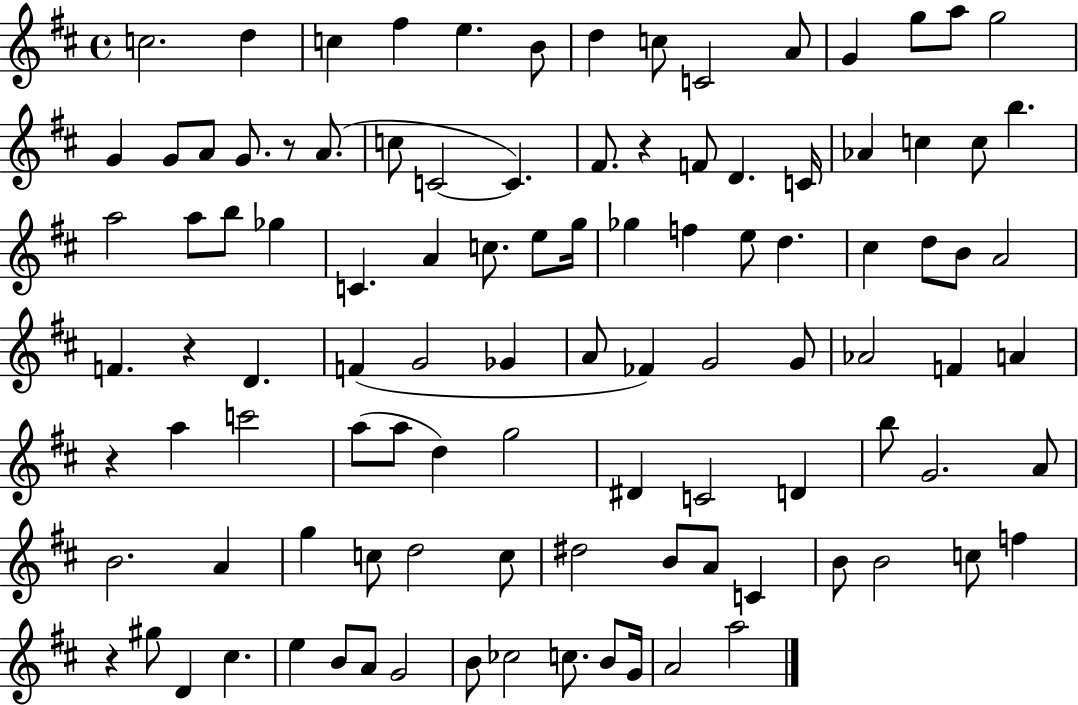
C5/h. D5/q C5/q F#5/q E5/q. B4/e D5/q C5/e C4/h A4/e G4/q G5/e A5/e G5/h G4/q G4/e A4/e G4/e. R/e A4/e. C5/e C4/h C4/q. F#4/e. R/q F4/e D4/q. C4/s Ab4/q C5/q C5/e B5/q. A5/h A5/e B5/e Gb5/q C4/q. A4/q C5/e. E5/e G5/s Gb5/q F5/q E5/e D5/q. C#5/q D5/e B4/e A4/h F4/q. R/q D4/q. F4/q G4/h Gb4/q A4/e Fb4/q G4/h G4/e Ab4/h F4/q A4/q R/q A5/q C6/h A5/e A5/e D5/q G5/h D#4/q C4/h D4/q B5/e G4/h. A4/e B4/h. A4/q G5/q C5/e D5/h C5/e D#5/h B4/e A4/e C4/q B4/e B4/h C5/e F5/q R/q G#5/e D4/q C#5/q. E5/q B4/e A4/e G4/h B4/e Cb5/h C5/e. B4/e G4/s A4/h A5/h